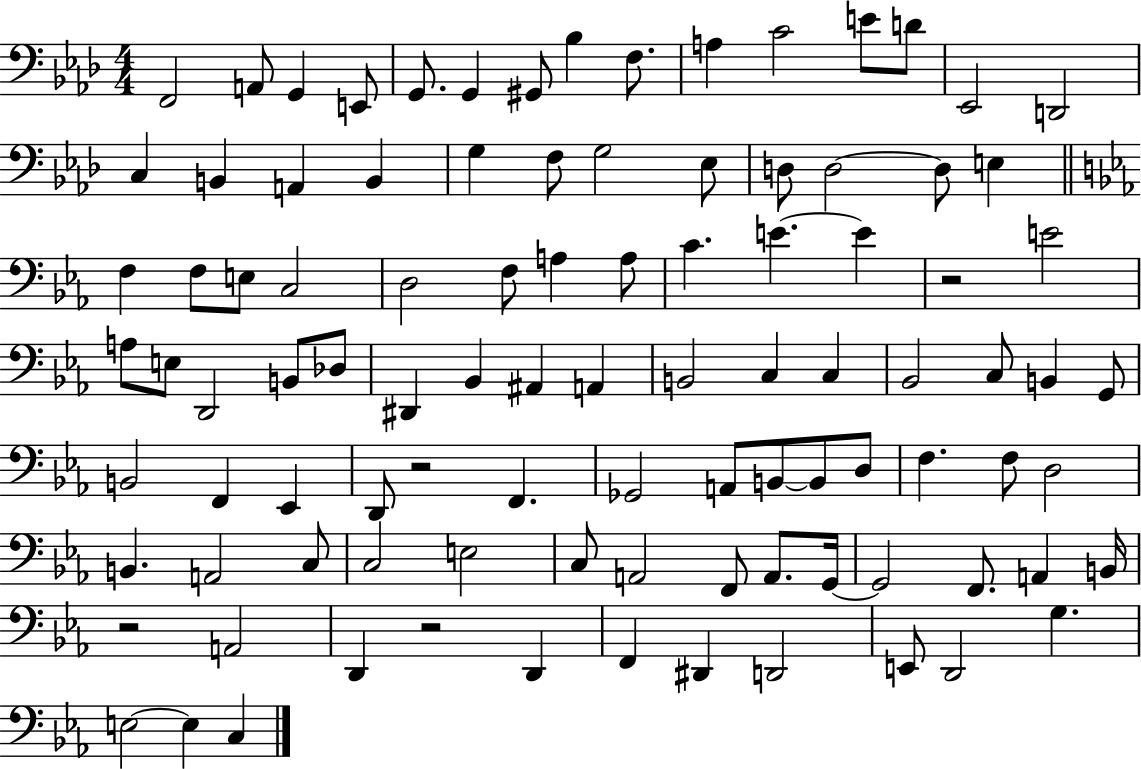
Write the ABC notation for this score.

X:1
T:
M:4/4
L:1/8
K:Ab clef=bass
F,,4 =A,, G,,2 =E,, | G,,3/2 G,,2 ^G,, B,2 F,3/2 | =A,2 C4 =E =D | E,,4 =D,,4 |
C,2 =B,,2 =A,,2 =B,,2 | G,2 F, G,4 E, | =D, =D,4- =D, =E,2 ||
K:Cm clef=bass
F,2 F, =E, C,4 | D,4 F, =A,2 =A, | C3 =E3- =E2 | z4 =E4 |
=A, =E, D,,4 =B,, _D, | ^D,,2 B,,2 ^A,,2 =A,,2 | =B,,4 C,2 C,2 | B,,4 C, =B,,2 G,, |
=B,,4 F,,2 E,,2 | D,, z4 F,,3 | _G,,4 =A,, =B,,- =B,, D, | F,3 F, D,4 |
=B,,3 =A,,4 C, | C,4 =E,4 | C, =A,,4 F,, =A,,3/2 G,,/2- | G,,4 F,,3/2 =A,,2 =B,,/2 |
z4 =A,,4 | D,,2 z4 D,,2 | F,,2 ^D,,2 =D,,4 | =E,, D,,4 G,3 |
=E,4- =E,2 C,2 |]